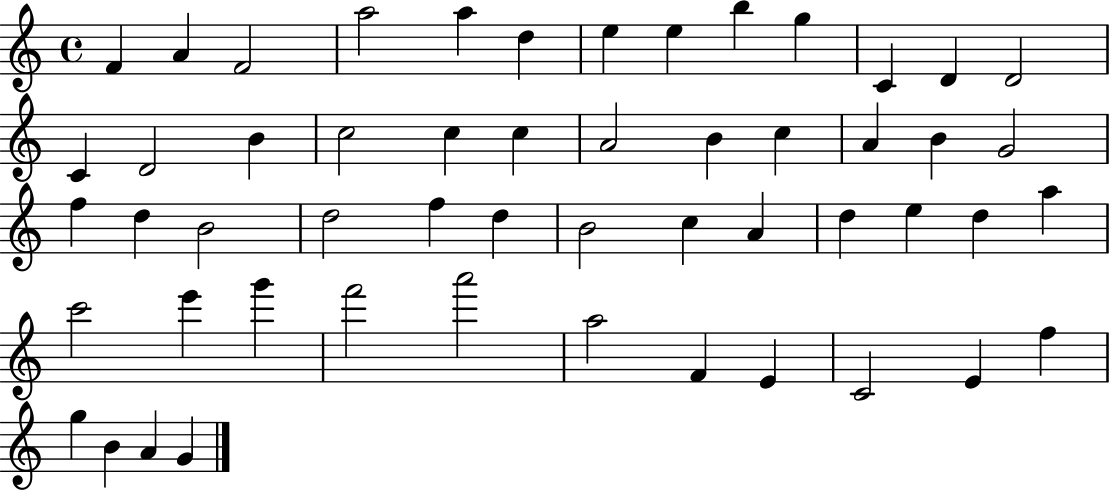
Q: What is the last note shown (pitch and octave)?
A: G4